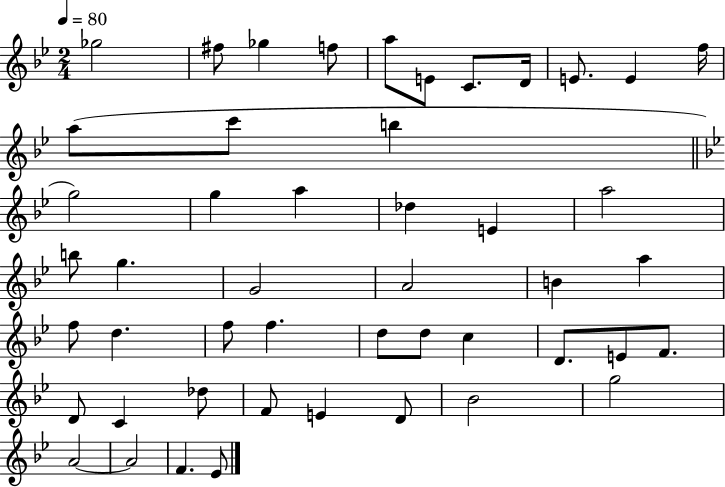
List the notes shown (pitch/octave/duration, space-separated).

Gb5/h F#5/e Gb5/q F5/e A5/e E4/e C4/e. D4/s E4/e. E4/q F5/s A5/e C6/e B5/q G5/h G5/q A5/q Db5/q E4/q A5/h B5/e G5/q. G4/h A4/h B4/q A5/q F5/e D5/q. F5/e F5/q. D5/e D5/e C5/q D4/e. E4/e F4/e. D4/e C4/q Db5/e F4/e E4/q D4/e Bb4/h G5/h A4/h A4/h F4/q. Eb4/e